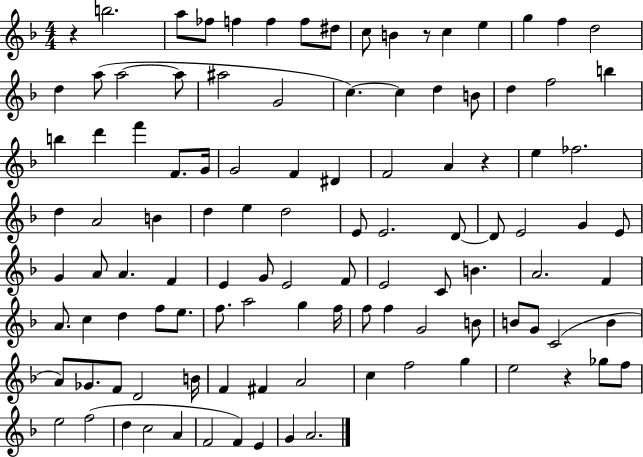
R/q B5/h. A5/e Fb5/e F5/q F5/q F5/e D#5/e C5/e B4/q R/e C5/q E5/q G5/q F5/q D5/h D5/q A5/e A5/h A5/e A#5/h G4/h C5/q. C5/q D5/q B4/e D5/q F5/h B5/q B5/q D6/q F6/q F4/e. G4/s G4/h F4/q D#4/q F4/h A4/q R/q E5/q Fb5/h. D5/q A4/h B4/q D5/q E5/q D5/h E4/e E4/h. D4/e D4/e E4/h G4/q E4/e G4/q A4/e A4/q. F4/q E4/q G4/e E4/h F4/e E4/h C4/e B4/q. A4/h. F4/q A4/e. C5/q D5/q F5/e E5/e. F5/e. A5/h G5/q F5/s F5/e F5/q G4/h B4/e B4/e G4/e C4/h B4/q A4/e Gb4/e. F4/e D4/h B4/s F4/q F#4/q A4/h C5/q F5/h G5/q E5/h R/q Gb5/e F5/e E5/h F5/h D5/q C5/h A4/q F4/h F4/q E4/q G4/q A4/h.